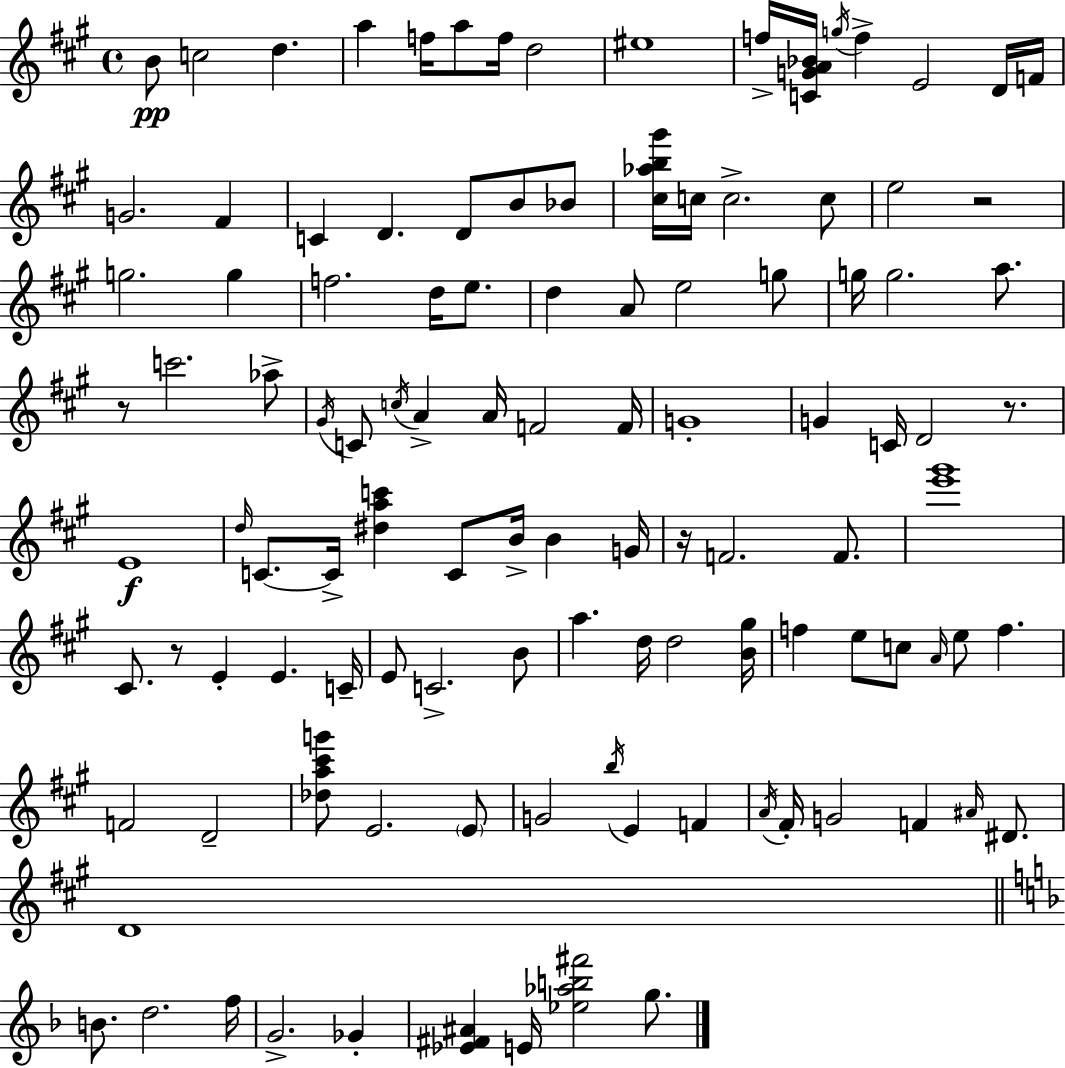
X:1
T:
M:C
L:1/8
K:A
!pp!B =c4 d3 | a2 =f/2 a =f/2 d4 | ^e8 | !accent!=f/2 [=C=GA_B]/2 {/=g/2} !accent!=f2 E4 D/2 =F/2 |
=G6 F2 | =C2 D3 D B _B | [c_abg']/2 =c/2 !accent!=c6 =c | e4 z4 |
=g6 =g2 | =f6 d/2 e3/2 | d2 A e4 =g | =g/2 =g6 a3/2 |
z =c'6 !accent!_a | {/G/2} =C {/=c/2} !accent!A2 A/2 =F4 =F/2 | .=G8 | =G2 =C/2 D4 z3/2 |
!f!E8 | {d/2} =C3/2- !accent!=C/2 [^da=c']2 =C !accent!B/2 B2 =G/2 | z/2 =F6 =F3/2 | [e'g']8 |
C3/2 z .E2 E3 !tenuto!=C/2 | E !accent!=C6 B | a3 d/2 d4 [Bg]/2 | =f2 e =c {A/2} e =f3 |
=F4 !tenuto!D4 | [_dac'=g'] E6 E | =G4 {/b/2} E2 =F2 | {/A/2} .F/2 =G4 =F2 {^A/2} ^D3/2 |
D8 ||
K:F
=B3/2 d6 f/2 | !accent!G6 ._G2 | [_E^F^A]2 =E/2 [_e_a=b^f']4 g3/2 |]